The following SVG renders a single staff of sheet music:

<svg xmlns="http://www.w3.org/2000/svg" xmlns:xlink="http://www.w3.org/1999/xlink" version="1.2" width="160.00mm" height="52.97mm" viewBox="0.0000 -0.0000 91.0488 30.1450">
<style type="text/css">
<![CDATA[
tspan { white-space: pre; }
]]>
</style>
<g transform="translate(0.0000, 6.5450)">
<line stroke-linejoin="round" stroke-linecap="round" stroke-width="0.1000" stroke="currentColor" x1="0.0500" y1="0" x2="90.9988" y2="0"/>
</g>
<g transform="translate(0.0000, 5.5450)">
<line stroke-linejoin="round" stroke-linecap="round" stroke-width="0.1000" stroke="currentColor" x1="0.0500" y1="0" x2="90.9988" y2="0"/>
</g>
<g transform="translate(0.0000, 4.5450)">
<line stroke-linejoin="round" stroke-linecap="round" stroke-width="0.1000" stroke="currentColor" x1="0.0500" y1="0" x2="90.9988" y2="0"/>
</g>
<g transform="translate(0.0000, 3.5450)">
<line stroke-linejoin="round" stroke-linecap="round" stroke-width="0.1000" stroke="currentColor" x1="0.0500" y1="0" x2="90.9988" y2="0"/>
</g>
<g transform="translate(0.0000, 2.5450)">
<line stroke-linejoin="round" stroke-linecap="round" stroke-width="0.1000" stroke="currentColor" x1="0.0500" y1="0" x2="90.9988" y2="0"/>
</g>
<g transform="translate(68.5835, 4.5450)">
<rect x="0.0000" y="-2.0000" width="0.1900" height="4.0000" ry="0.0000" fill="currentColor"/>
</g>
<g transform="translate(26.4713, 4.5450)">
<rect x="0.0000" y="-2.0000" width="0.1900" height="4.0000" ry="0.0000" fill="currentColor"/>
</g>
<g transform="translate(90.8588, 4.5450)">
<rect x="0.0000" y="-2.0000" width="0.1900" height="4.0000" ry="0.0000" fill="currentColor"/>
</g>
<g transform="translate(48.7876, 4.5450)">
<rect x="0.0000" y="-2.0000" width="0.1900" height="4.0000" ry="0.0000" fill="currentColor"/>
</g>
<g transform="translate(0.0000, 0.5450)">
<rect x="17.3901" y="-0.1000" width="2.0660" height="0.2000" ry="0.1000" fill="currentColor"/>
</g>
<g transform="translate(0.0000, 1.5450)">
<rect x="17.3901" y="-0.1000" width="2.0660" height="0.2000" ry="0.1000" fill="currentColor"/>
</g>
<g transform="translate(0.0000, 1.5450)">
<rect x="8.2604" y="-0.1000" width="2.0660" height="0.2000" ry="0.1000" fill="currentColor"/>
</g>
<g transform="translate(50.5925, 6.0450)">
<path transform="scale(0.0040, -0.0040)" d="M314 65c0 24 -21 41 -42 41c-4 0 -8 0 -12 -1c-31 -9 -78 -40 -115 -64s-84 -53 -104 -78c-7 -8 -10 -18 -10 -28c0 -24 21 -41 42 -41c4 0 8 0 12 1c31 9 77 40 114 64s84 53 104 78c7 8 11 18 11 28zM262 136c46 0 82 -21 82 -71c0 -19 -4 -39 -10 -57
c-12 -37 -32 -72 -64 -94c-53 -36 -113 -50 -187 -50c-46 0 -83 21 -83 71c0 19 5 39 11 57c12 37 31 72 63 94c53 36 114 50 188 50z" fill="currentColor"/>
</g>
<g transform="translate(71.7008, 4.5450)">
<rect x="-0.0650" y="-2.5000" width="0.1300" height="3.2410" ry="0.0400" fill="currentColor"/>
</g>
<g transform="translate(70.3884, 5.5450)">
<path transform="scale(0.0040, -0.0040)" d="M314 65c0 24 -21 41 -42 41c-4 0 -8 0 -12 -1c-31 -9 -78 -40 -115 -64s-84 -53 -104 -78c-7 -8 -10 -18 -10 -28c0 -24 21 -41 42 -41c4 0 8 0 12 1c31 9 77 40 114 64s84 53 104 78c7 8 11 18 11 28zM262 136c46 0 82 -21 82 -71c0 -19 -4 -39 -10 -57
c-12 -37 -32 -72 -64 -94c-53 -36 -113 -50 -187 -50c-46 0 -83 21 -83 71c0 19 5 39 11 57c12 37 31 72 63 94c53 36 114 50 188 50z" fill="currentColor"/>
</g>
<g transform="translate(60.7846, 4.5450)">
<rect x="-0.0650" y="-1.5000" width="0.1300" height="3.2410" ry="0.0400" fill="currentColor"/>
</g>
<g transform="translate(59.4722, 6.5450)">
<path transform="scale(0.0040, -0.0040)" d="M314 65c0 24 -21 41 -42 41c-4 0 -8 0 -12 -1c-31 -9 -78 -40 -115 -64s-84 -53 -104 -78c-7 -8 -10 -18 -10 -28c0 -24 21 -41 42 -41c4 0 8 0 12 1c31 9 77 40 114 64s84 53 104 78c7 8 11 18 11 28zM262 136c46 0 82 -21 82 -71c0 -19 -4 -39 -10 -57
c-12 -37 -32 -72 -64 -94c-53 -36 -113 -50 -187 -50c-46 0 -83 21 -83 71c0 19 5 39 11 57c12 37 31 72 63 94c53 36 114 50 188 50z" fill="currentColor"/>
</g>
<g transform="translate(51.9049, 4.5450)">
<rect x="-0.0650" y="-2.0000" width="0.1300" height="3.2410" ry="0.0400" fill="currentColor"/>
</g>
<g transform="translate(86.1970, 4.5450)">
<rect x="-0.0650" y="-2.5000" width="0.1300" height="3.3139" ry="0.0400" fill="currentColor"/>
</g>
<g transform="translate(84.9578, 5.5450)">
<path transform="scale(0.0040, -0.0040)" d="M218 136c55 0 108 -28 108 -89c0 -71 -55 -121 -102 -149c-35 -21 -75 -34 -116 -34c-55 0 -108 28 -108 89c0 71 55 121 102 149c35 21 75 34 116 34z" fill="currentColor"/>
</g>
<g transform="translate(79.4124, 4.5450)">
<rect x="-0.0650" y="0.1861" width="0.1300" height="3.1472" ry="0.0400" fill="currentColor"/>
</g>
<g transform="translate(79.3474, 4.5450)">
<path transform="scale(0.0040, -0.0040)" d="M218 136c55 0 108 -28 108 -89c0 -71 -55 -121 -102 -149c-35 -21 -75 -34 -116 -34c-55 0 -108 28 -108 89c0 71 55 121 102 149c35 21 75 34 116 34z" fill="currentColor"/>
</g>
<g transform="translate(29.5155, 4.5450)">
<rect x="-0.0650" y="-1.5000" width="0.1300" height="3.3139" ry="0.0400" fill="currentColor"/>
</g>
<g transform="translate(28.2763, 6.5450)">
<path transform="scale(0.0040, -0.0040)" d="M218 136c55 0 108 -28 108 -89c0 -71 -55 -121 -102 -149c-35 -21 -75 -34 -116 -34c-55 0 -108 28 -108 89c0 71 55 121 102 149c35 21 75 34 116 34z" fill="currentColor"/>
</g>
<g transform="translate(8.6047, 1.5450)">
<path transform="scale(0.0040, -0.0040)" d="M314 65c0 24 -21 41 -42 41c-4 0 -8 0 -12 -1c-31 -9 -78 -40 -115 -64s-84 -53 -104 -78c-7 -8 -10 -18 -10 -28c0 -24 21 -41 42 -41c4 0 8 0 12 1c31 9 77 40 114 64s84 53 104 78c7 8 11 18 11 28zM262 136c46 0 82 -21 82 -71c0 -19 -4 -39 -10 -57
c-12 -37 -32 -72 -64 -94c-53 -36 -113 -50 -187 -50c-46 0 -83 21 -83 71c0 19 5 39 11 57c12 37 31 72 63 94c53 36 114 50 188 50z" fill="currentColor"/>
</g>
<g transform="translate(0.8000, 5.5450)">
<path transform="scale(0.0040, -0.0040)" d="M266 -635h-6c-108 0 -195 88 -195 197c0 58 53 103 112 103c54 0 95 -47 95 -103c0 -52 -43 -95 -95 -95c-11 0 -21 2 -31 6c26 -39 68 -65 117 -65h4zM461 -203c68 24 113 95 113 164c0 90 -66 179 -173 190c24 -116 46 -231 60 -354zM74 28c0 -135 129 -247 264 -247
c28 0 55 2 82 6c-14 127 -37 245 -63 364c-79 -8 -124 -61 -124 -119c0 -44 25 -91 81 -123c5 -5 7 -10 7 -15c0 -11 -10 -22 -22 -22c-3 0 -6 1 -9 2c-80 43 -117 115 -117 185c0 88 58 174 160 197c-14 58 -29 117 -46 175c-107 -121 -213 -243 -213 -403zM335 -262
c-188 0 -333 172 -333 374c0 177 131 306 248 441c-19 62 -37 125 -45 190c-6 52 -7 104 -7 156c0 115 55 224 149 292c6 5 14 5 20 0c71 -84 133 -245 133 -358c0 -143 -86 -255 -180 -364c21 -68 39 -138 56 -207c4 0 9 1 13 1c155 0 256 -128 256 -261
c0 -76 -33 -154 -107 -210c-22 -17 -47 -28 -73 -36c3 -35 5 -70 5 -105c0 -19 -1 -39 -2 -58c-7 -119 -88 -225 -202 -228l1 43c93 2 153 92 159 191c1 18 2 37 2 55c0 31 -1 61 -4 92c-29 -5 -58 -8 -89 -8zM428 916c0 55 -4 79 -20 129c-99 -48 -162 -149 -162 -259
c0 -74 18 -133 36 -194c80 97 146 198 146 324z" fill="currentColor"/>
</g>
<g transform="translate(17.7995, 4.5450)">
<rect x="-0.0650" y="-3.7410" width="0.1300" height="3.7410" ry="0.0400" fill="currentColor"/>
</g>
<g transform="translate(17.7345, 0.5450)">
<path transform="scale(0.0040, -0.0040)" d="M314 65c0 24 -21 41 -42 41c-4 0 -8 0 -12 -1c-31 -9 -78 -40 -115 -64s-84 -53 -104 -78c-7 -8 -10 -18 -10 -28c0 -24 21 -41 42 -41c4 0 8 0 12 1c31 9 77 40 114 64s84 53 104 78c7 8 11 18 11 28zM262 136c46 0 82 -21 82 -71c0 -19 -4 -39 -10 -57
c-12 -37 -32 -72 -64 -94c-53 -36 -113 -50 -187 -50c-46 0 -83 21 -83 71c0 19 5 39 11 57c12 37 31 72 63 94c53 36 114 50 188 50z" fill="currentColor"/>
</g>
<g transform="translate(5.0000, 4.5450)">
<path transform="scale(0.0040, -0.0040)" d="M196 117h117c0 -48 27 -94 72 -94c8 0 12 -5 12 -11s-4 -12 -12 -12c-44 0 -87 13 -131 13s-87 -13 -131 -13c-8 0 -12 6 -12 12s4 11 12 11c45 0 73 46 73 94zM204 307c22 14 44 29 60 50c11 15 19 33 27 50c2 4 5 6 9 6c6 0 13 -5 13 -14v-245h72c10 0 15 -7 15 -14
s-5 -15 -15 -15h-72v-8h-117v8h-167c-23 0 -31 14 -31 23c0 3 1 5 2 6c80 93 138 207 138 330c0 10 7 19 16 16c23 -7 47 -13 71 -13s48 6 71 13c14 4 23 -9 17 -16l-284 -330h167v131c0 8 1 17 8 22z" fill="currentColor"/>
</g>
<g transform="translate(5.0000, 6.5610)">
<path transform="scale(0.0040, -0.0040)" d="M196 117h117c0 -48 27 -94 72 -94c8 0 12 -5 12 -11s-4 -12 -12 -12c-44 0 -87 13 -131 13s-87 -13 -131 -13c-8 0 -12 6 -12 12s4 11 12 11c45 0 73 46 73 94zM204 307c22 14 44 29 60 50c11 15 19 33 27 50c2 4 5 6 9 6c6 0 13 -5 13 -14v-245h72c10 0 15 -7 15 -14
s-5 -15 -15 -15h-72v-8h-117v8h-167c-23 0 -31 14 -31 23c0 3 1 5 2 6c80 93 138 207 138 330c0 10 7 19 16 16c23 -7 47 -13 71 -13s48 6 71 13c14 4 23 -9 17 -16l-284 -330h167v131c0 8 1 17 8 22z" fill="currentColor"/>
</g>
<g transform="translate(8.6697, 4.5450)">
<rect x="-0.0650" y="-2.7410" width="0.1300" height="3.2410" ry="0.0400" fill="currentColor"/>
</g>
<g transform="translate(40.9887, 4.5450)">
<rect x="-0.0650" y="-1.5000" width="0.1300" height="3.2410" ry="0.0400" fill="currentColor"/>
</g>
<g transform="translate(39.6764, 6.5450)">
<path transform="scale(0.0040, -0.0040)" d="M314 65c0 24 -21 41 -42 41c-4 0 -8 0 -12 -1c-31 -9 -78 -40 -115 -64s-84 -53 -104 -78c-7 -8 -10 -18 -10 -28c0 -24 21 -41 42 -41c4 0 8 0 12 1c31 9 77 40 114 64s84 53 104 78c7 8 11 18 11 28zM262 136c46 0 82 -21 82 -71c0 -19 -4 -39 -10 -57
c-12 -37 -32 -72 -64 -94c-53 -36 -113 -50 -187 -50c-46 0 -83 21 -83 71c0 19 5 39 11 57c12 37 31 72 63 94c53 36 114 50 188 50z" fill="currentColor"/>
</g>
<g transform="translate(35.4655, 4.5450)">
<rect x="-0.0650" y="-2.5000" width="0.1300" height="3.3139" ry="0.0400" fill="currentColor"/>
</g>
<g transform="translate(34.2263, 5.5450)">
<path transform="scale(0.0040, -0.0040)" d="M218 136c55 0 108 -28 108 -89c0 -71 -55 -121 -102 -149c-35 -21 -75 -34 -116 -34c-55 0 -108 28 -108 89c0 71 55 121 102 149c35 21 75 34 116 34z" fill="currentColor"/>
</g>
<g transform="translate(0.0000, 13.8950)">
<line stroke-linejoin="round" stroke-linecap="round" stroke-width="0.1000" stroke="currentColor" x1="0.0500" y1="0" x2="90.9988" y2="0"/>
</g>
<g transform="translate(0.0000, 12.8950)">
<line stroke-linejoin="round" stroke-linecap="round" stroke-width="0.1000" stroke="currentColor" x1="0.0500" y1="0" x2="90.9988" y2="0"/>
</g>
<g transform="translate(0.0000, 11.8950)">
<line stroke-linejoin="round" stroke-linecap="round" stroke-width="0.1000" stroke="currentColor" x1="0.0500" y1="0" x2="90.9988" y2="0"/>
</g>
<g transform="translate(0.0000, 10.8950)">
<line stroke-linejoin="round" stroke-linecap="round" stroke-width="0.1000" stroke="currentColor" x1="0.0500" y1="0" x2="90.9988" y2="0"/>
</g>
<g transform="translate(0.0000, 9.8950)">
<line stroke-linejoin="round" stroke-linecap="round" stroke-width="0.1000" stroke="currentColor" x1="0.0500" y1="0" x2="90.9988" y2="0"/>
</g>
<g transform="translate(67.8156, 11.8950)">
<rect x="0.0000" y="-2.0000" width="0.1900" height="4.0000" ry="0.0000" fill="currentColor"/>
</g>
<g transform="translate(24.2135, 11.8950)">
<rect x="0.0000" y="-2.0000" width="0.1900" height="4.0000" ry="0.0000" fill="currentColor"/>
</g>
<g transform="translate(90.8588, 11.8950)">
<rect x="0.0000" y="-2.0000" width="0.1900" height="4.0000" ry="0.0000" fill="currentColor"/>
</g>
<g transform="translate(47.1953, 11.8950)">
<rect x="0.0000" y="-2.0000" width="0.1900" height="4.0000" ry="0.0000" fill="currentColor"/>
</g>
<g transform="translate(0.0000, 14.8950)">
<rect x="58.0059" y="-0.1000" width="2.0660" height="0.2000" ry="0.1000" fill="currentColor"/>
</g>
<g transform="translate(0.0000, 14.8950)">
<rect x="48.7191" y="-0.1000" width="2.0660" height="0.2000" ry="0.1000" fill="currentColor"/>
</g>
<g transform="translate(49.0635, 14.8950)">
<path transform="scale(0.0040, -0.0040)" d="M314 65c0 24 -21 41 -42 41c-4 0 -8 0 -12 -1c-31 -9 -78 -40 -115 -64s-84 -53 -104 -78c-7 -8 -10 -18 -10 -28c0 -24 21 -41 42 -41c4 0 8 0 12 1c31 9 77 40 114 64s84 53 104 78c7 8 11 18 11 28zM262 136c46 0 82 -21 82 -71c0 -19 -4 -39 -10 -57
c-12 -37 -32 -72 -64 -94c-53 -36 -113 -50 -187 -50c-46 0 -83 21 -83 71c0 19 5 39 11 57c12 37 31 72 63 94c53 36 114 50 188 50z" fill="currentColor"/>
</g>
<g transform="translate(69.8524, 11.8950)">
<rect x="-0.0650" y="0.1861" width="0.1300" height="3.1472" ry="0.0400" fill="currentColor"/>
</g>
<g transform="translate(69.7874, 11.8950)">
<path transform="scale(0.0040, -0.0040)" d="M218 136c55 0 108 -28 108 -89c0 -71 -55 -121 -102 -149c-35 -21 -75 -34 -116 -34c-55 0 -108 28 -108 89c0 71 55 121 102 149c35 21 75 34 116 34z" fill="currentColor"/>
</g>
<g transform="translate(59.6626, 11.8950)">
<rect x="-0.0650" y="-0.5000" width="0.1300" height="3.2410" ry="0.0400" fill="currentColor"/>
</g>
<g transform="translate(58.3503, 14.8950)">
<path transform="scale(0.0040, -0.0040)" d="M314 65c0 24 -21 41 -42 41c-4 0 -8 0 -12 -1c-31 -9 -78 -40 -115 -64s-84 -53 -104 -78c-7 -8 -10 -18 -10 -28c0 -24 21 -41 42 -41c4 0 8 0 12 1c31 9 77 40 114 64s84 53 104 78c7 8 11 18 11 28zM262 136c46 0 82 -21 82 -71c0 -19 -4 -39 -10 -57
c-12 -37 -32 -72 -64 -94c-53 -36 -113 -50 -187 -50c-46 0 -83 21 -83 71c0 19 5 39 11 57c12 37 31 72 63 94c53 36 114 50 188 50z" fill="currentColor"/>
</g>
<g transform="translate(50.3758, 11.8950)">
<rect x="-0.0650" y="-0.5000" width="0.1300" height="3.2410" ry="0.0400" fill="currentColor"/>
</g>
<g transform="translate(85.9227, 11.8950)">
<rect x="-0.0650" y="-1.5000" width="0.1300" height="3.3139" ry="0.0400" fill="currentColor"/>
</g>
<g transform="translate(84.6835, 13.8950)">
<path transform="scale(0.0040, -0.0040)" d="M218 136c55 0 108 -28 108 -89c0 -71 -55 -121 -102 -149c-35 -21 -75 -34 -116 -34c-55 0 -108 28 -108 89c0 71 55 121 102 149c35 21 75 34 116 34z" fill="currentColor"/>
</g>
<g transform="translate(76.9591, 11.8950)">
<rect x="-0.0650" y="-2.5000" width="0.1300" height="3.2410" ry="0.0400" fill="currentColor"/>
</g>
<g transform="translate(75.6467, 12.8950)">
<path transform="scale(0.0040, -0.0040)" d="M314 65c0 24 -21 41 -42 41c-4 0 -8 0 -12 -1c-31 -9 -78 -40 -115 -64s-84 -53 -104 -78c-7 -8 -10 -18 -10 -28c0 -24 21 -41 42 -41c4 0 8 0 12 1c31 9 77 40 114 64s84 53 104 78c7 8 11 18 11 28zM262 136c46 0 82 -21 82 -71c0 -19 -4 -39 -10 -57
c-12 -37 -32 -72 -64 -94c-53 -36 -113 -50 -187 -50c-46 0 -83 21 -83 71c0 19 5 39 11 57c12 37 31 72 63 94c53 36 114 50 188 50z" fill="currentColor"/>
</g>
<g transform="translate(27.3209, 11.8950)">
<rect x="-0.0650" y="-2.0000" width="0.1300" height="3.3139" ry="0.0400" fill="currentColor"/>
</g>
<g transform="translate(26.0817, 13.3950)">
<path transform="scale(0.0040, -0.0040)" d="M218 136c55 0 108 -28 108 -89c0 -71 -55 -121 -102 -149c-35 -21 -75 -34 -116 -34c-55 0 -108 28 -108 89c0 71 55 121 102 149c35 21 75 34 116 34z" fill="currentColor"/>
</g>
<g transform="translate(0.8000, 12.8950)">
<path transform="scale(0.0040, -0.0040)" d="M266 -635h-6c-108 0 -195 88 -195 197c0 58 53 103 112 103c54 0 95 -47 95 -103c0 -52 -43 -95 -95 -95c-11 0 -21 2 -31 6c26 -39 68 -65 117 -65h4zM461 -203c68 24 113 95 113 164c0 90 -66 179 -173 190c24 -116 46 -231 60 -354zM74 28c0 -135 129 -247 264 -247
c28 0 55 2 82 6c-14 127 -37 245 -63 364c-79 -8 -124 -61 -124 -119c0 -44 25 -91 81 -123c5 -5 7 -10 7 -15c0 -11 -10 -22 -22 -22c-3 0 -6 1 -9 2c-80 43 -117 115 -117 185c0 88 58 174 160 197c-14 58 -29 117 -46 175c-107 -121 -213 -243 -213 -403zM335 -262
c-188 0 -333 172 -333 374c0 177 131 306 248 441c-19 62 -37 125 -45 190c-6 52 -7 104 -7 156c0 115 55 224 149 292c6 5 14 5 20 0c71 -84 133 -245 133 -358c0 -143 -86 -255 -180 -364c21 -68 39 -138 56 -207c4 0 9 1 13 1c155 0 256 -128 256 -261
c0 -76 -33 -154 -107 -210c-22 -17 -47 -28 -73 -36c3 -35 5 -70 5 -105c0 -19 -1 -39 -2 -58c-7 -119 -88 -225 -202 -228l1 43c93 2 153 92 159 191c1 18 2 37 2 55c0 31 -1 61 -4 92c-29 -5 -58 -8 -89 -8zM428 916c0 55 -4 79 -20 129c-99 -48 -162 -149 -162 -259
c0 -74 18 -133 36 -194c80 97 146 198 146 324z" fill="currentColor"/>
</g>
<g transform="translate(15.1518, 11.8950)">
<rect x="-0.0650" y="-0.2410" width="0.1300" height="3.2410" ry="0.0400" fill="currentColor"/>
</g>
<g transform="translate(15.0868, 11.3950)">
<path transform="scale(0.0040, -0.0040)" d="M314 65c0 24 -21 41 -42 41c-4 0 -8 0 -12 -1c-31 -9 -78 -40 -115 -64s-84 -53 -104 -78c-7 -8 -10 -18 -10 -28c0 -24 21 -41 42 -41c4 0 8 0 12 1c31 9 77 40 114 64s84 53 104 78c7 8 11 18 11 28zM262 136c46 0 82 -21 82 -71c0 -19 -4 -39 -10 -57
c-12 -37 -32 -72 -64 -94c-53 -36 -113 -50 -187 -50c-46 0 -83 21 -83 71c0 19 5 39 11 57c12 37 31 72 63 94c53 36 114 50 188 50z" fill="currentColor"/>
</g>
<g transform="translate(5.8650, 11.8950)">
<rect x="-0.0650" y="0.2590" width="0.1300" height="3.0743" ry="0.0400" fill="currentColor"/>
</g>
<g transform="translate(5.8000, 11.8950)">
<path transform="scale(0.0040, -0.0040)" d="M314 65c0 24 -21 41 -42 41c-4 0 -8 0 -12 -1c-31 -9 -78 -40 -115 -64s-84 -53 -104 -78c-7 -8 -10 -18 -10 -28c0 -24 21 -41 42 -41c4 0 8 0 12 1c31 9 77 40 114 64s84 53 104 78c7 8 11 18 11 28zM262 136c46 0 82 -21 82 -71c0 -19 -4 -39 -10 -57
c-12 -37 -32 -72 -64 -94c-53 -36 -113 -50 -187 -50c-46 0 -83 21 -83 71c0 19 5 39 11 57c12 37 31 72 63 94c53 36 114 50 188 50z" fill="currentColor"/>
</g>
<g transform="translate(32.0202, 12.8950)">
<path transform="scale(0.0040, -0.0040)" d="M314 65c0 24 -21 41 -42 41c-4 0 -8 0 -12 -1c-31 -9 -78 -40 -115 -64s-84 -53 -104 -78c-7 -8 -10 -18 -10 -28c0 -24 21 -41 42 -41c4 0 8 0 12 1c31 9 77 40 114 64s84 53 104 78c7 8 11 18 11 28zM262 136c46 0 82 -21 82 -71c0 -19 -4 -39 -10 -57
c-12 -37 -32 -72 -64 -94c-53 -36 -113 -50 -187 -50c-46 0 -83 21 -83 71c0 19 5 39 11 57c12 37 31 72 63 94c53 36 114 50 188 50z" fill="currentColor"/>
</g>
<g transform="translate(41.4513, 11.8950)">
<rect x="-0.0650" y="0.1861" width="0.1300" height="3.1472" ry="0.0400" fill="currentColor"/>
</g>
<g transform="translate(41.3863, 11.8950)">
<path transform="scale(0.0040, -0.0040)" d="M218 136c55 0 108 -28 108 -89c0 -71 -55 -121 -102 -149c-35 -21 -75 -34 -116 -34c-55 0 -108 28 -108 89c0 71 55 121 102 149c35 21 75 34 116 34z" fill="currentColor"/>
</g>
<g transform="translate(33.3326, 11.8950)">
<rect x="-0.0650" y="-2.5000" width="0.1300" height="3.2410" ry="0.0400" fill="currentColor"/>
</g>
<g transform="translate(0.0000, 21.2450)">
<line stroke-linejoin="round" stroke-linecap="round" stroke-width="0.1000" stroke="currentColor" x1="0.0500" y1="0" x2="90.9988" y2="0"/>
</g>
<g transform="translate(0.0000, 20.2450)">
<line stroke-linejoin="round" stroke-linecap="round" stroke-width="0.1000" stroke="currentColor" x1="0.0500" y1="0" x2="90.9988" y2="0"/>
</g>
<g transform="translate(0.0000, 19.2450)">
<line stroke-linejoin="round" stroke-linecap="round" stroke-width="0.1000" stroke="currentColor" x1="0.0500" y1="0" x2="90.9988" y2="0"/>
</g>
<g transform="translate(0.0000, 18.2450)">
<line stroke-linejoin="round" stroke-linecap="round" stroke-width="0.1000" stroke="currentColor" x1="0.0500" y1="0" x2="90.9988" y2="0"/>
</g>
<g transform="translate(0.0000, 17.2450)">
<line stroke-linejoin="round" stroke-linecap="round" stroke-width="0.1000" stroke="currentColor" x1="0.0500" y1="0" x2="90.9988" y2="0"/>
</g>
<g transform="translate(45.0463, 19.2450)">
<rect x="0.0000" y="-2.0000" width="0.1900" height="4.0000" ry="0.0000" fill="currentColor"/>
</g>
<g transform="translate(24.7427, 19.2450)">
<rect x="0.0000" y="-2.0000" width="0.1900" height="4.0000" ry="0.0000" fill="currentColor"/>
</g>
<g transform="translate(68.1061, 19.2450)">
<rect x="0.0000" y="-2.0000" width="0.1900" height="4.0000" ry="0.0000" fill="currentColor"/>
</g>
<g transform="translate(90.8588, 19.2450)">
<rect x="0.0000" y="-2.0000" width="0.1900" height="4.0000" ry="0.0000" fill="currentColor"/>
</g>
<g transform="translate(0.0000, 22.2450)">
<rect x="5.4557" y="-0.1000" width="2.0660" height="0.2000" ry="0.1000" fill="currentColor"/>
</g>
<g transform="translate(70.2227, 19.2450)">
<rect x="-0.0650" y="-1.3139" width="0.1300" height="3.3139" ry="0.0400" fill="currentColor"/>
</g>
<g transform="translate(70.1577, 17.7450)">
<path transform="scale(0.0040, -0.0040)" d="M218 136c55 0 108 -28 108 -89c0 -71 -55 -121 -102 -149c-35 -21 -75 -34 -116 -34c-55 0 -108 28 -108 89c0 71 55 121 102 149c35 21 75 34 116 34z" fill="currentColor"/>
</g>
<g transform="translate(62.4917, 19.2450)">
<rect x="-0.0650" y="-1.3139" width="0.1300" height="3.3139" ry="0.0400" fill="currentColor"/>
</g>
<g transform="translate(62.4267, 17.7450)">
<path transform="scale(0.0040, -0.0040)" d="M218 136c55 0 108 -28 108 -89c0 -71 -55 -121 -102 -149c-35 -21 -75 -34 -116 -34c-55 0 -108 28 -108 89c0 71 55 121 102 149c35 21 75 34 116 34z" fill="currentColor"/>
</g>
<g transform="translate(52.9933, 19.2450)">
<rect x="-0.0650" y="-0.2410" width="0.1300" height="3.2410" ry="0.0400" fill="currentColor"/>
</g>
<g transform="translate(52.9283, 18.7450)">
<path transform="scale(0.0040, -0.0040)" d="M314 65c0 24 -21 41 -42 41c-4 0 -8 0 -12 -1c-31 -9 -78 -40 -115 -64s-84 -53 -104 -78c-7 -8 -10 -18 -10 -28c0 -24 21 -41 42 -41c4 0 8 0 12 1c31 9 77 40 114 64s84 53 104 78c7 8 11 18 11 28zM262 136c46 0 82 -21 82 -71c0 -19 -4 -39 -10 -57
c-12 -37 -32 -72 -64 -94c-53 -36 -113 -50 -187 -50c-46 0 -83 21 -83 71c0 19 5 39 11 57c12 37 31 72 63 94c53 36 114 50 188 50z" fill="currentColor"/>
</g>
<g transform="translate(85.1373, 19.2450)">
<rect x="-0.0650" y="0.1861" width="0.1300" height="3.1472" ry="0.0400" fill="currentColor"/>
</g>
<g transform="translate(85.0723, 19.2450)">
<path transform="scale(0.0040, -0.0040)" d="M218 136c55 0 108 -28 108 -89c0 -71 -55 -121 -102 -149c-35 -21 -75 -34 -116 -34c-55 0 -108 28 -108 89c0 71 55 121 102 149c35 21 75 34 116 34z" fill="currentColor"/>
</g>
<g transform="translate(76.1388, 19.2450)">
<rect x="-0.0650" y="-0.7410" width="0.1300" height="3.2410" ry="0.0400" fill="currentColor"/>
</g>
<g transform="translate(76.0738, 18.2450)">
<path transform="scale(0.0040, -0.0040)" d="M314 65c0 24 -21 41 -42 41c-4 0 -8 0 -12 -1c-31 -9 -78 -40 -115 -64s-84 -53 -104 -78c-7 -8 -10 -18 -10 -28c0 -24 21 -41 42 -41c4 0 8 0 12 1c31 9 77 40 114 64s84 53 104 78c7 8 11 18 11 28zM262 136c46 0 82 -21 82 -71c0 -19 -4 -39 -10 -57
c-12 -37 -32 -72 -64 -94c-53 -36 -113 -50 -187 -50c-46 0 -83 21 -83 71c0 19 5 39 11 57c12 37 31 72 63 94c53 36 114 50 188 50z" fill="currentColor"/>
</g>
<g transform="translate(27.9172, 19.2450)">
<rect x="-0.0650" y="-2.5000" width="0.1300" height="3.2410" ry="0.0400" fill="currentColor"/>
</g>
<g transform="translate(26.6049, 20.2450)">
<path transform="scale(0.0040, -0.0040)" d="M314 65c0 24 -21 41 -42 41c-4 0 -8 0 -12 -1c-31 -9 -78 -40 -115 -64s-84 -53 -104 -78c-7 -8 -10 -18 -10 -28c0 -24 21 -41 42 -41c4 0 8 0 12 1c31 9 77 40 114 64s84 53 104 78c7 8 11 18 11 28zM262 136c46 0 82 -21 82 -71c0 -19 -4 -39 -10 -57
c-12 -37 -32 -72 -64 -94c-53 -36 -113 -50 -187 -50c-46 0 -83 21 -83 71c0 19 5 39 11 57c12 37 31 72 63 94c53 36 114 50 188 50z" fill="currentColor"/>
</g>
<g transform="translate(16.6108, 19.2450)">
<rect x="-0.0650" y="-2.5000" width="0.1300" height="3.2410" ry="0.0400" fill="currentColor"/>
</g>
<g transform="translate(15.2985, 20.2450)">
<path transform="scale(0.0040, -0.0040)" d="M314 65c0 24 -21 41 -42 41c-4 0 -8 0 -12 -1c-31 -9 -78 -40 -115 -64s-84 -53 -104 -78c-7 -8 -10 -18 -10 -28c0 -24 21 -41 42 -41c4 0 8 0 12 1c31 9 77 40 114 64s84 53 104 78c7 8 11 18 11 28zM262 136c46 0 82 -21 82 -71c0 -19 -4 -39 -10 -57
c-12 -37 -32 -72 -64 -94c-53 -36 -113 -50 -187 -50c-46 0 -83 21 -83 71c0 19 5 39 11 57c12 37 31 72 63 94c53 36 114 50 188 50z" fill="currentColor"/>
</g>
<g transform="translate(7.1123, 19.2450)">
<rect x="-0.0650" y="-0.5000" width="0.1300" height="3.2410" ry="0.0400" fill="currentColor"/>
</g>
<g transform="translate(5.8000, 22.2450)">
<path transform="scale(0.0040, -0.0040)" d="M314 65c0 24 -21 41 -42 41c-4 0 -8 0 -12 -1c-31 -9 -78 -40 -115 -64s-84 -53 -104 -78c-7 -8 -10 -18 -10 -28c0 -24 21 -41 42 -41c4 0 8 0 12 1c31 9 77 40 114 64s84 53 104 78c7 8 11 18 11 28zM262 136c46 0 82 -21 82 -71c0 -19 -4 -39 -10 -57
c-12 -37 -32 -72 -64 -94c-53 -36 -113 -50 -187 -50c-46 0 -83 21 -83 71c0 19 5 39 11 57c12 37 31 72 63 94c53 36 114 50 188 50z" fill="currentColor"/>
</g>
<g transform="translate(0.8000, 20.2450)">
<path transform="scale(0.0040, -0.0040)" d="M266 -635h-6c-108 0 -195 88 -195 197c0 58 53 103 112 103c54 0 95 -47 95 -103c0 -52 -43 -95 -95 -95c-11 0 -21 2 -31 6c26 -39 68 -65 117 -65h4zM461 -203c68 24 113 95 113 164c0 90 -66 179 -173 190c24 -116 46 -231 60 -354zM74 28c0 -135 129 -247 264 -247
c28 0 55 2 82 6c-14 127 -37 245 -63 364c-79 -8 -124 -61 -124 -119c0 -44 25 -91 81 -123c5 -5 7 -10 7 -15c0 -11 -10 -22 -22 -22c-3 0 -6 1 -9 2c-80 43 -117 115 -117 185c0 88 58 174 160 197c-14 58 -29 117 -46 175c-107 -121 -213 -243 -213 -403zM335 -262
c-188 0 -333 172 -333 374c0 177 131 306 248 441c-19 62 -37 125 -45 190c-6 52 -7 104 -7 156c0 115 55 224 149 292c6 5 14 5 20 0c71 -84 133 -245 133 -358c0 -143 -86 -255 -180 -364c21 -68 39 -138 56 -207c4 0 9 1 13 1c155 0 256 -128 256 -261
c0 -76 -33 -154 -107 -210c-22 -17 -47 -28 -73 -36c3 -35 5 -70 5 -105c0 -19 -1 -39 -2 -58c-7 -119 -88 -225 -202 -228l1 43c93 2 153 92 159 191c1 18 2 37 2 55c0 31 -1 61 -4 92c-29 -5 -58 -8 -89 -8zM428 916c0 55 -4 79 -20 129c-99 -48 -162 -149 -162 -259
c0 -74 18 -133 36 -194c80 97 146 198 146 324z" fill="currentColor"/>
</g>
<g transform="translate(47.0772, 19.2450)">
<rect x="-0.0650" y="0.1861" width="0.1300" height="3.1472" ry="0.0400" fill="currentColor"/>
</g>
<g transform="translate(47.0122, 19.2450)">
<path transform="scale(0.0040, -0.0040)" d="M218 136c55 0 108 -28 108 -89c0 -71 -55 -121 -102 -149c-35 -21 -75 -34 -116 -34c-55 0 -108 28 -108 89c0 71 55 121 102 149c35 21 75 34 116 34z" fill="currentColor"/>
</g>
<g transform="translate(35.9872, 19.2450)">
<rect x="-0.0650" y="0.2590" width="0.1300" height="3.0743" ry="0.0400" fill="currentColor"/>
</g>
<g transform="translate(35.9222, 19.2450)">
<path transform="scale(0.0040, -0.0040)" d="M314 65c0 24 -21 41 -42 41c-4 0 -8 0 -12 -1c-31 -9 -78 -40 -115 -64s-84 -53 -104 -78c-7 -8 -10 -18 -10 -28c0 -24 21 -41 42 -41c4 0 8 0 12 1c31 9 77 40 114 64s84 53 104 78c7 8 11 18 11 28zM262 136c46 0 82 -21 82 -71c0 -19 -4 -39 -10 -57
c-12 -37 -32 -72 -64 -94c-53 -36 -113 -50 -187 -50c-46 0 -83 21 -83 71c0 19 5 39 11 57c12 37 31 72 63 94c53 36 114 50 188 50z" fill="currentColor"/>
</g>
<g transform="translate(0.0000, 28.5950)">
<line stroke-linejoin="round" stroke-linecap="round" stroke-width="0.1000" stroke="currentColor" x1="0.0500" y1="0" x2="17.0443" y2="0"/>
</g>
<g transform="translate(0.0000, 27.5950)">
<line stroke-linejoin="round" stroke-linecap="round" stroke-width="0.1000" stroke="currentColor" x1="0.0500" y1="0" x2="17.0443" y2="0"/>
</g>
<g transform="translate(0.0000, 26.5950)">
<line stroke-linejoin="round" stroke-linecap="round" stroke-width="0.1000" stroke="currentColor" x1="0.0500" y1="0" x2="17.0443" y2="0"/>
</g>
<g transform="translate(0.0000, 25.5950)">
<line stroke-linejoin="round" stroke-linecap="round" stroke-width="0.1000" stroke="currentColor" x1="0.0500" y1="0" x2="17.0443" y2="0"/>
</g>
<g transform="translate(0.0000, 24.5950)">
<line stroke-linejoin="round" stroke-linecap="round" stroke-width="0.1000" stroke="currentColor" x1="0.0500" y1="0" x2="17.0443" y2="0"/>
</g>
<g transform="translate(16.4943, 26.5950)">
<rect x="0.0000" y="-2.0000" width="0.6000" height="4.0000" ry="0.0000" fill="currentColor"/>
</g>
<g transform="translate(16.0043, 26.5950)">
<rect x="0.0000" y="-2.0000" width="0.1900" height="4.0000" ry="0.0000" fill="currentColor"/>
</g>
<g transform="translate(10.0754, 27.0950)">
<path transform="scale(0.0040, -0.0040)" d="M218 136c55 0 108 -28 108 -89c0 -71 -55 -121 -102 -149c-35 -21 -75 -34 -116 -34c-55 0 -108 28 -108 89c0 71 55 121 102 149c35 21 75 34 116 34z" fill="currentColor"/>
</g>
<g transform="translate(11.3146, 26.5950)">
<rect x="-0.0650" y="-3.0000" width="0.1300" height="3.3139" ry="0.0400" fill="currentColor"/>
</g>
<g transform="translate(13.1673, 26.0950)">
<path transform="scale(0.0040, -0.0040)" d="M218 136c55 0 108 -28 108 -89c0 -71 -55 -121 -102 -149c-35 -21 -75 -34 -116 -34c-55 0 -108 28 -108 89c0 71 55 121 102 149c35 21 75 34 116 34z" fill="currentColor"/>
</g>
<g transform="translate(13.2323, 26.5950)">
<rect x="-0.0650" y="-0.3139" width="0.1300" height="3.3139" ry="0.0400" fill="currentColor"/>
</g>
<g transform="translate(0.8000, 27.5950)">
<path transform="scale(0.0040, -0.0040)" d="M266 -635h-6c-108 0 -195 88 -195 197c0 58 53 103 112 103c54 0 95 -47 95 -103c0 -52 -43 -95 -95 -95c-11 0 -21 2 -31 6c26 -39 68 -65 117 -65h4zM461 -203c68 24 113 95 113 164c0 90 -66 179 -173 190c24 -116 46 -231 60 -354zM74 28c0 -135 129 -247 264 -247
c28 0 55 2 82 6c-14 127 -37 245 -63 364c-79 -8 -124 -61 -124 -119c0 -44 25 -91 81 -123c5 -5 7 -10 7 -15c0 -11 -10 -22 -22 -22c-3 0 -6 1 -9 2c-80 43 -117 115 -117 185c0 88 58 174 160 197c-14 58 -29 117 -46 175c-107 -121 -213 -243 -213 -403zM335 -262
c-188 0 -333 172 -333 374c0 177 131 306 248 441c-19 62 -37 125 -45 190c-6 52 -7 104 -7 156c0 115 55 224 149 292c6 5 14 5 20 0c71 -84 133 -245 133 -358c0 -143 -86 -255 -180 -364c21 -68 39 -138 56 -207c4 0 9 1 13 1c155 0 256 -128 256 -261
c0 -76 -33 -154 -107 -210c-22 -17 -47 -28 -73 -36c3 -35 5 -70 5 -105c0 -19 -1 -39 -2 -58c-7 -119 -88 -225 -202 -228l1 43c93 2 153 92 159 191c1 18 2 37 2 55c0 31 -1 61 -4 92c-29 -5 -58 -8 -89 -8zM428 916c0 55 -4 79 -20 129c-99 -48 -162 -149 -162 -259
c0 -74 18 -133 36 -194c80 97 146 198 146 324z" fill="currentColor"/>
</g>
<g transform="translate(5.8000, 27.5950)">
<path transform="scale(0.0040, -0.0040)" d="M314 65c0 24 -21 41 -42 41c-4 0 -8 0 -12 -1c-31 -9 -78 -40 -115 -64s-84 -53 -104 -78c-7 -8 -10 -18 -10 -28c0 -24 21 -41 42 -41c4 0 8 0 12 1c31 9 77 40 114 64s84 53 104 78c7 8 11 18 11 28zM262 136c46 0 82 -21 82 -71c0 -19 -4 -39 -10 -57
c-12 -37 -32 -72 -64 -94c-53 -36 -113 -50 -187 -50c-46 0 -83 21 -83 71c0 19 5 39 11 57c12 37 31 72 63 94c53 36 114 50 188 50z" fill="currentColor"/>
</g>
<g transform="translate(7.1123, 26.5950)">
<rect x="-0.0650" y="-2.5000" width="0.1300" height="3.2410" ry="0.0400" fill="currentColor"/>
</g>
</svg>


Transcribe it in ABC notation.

X:1
T:
M:4/4
L:1/8
K:C
a4 c'4 | E2 G2 E4 | F4 E4 | G4 B2 G2 |
B4 c4 | F2 G4 B2 | C4 C4 | B2 G4 E2 |
C4 G4 | G4 B4 | B2 c4 e2 | e2 d4 B2 |
G4 A2 c2 |]